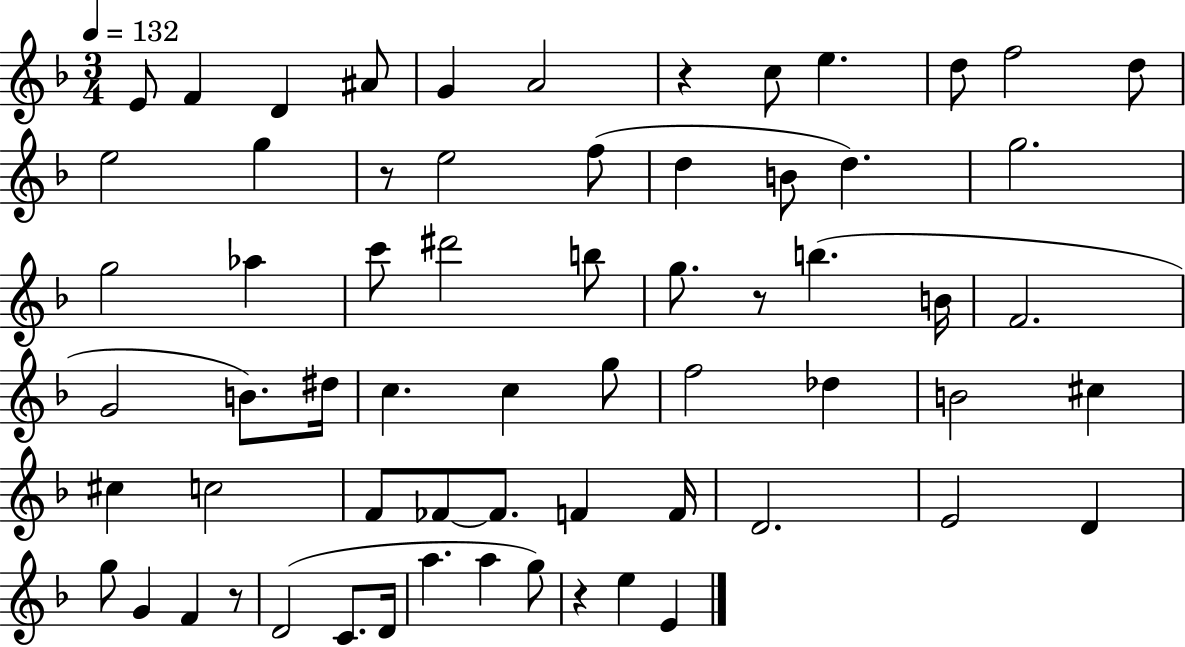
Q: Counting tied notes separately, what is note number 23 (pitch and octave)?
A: D#6